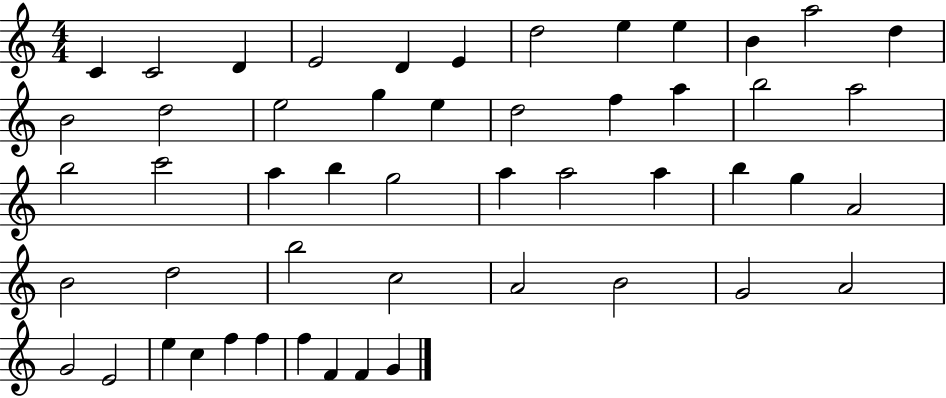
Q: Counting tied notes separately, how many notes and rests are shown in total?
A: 51